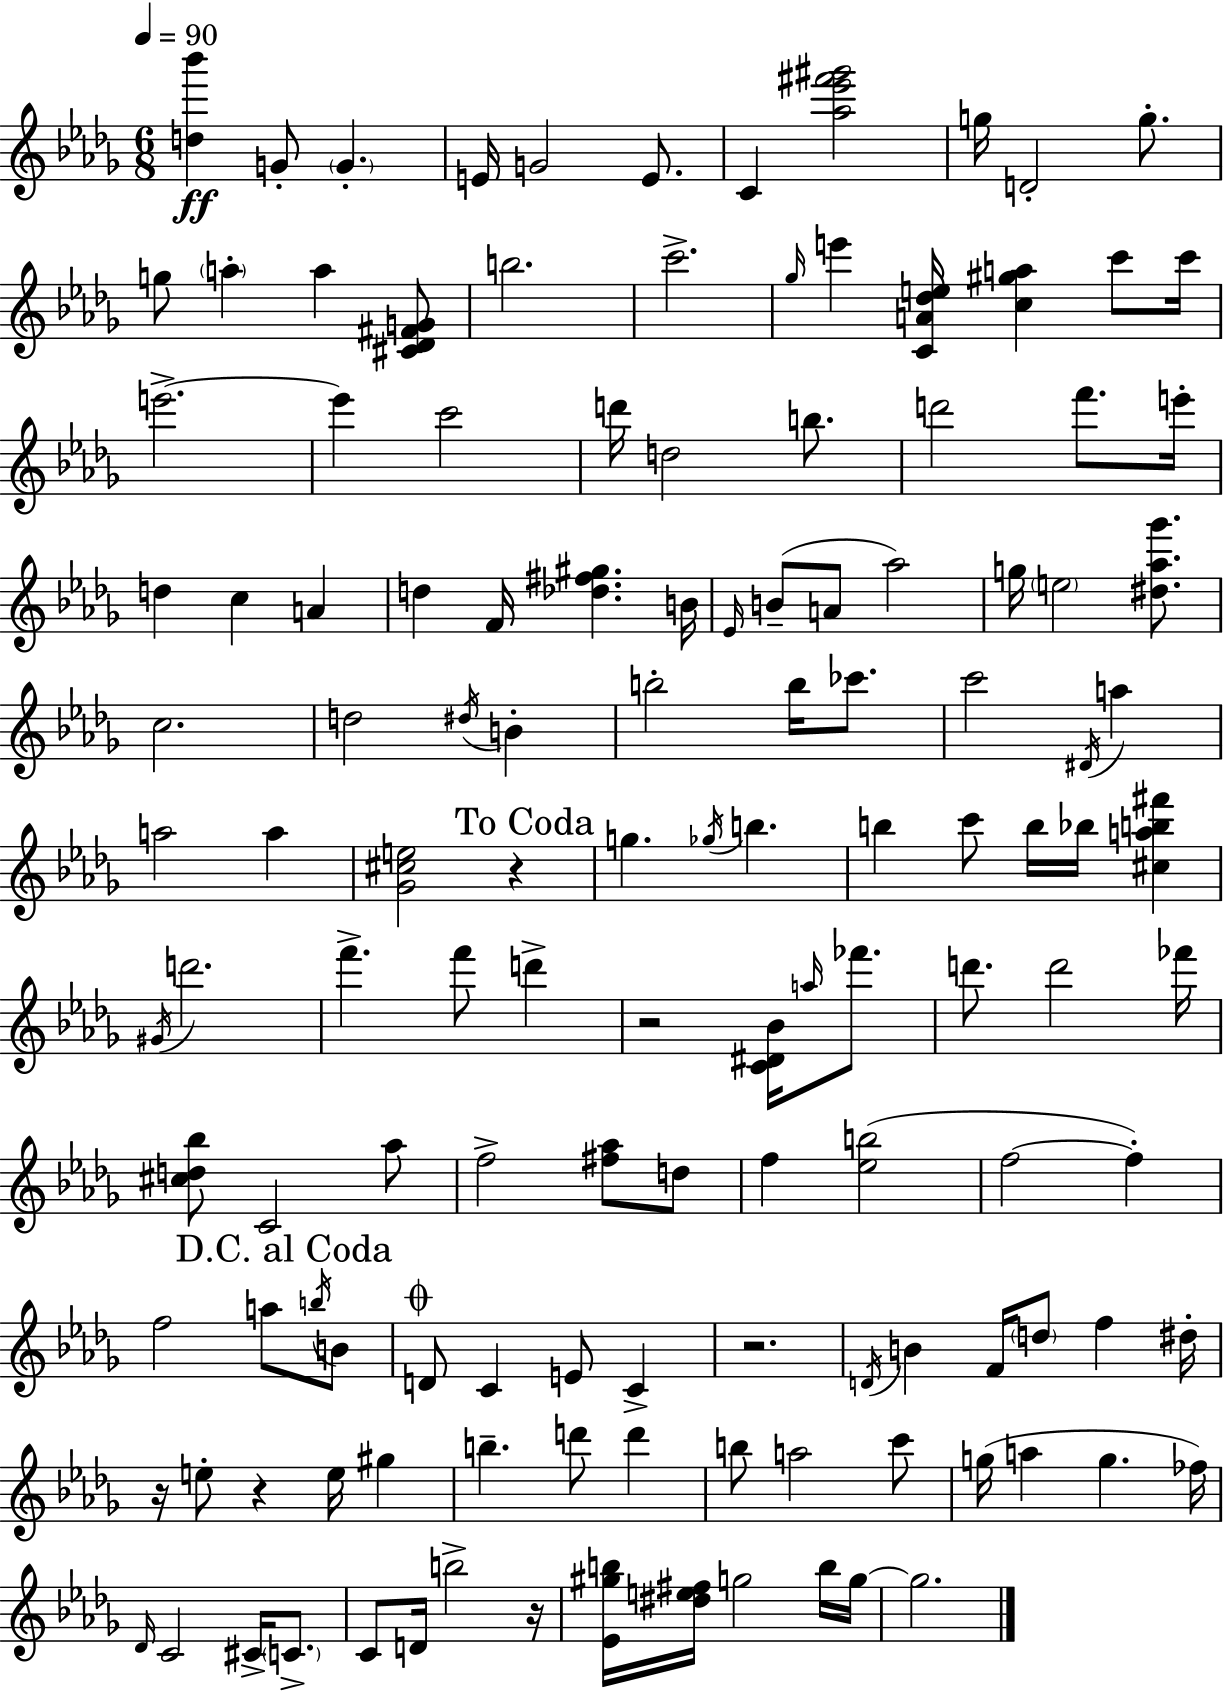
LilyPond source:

{
  \clef treble
  \numericTimeSignature
  \time 6/8
  \key bes \minor
  \tempo 4 = 90
  <d'' bes'''>4\ff g'8-. \parenthesize g'4.-. | e'16 g'2 e'8. | c'4 <aes'' ees''' fis''' gis'''>2 | g''16 d'2-. g''8.-. | \break g''8 \parenthesize a''4-. a''4 <cis' des' fis' g'>8 | b''2. | c'''2.-> | \grace { ges''16 } e'''4 <c' a' des'' e''>16 <c'' gis'' a''>4 c'''8 c'''16 | \break e'''2.->~ | e'''4 c'''2 | d'''16 d''2 b''8. | d'''2 f'''8. e'''16-. | \break d''4 c''4 a'4 | d''4 f'16 <des'' fis'' gis''>4. b'16 | \grace { ees'16 } b'8--( a'8 aes''2) | g''16 \parenthesize e''2 <dis'' aes'' ges'''>8. | \break c''2. | d''2 \acciaccatura { dis''16 } b'4-. | b''2-. b''16 ces'''8. | c'''2 \acciaccatura { dis'16 } a''4 | \break a''2 a''4 | <ges' cis'' e''>2 r4 | \once \override Score.RehearsalMark.break-visibility = #begin-of-line-invisible \once \override Score.RehearsalMark.self-alignment-X = #RIGHT \mark "To Coda" g''4. \acciaccatura { ges''16 } b''4. | b''4 c'''8 b''16 bes''16 <cis'' a'' b'' fis'''>4 | \break \acciaccatura { gis'16 } d'''2. | f'''4.-> f'''8 d'''4-> | r2 <c' dis' bes'>16 \grace { a''16 } fes'''8. | d'''8. d'''2 fes'''16 | \break <cis'' d'' bes''>8 c'2 aes''8 | f''2-> <fis'' aes''>8 d''8 | f''4 <ees'' b''>2( | f''2~ f''4-.) | \break f''2 a''8 \acciaccatura { b''16 } b'8 | \once \override Score.RehearsalMark.break-visibility = #begin-of-line-invisible \once \override Score.RehearsalMark.self-alignment-X = #RIGHT \mark "D.C. al Coda" <>^\markup { \musicglyph "scripts.coda" } d'8 c'4 e'8 c'4-> | r2. | \acciaccatura { d'16 } b'4 f'16 \parenthesize d''8 f''4 dis''16-. | \break r16 e''8-. r4 e''16 gis''4 | b''4.-- d'''8 d'''4 | b''8 a''2 c'''8 | g''16( a''4 g''4. fes''16) | \break \grace { des'16 } c'2 cis'16-> \parenthesize c'8.-> | c'8 d'16 b''2-> r16 | <ees' gis'' b''>16 <dis'' e'' fis''>16 g''2 b''16 g''16~ | g''2. | \break \bar "|."
}